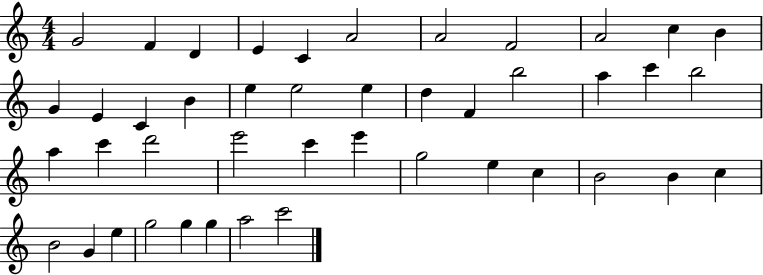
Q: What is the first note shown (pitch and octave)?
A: G4